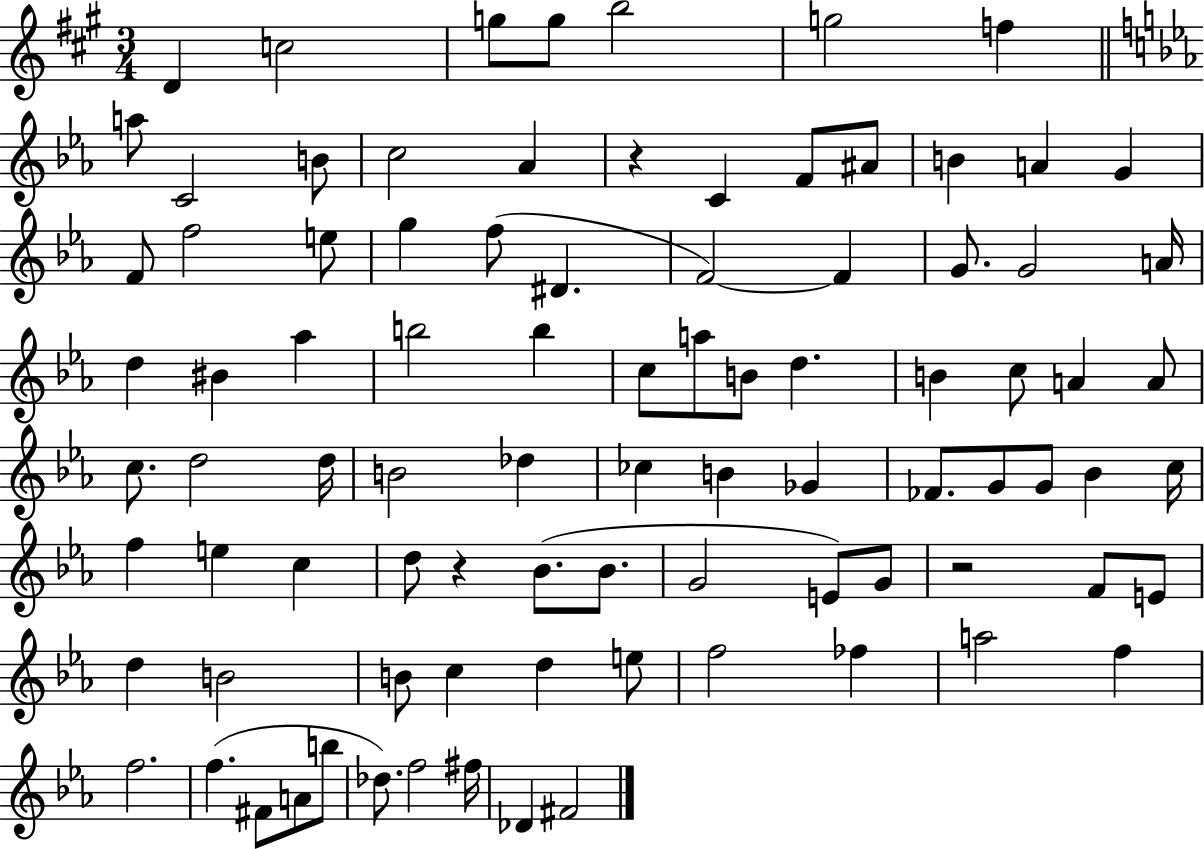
X:1
T:
M:3/4
L:1/8
K:A
D2 =c4 | =g =g b4 | =g4 =f2 ||
K:Cm
=a C4 =B | c4 A2 | z2 C2 F ^A | =B2 =A2 G2 |
F f4 =e | g2 (f ^D3 | F4-) F2 | G3/2 G4 =A/2 |
d2 ^B2 a2 | =b4 =b2 | c =a =B d3 | =B2 c =A2 =A |
c3/2 d4 d/2 | =B4 _d2 | _c2 =B2 _G2 | _F3/2 G G B2 c/2 |
f2 =e2 c2 | d z2 (B3/2 B3/2 | G4 =E) G | z4 F =E |
d2 =B4 | =B c2 d2 =e | f4 _f2 | =a4 f2 |
f6 | (f3 ^F =A =b | _d3/2) f4 ^f/2 | _D2 ^F4 |]